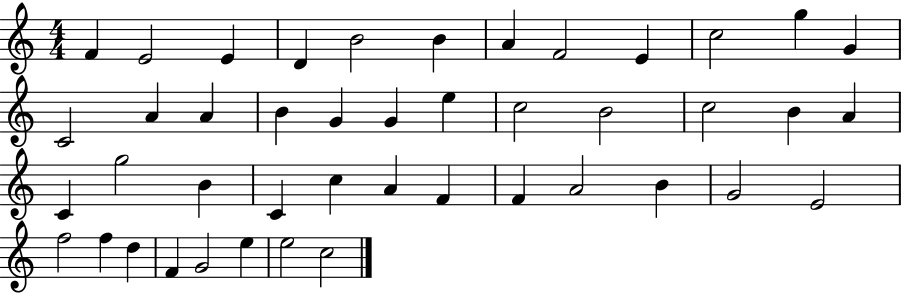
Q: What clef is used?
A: treble